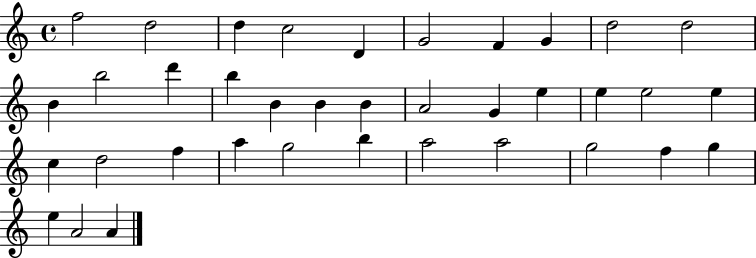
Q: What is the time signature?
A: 4/4